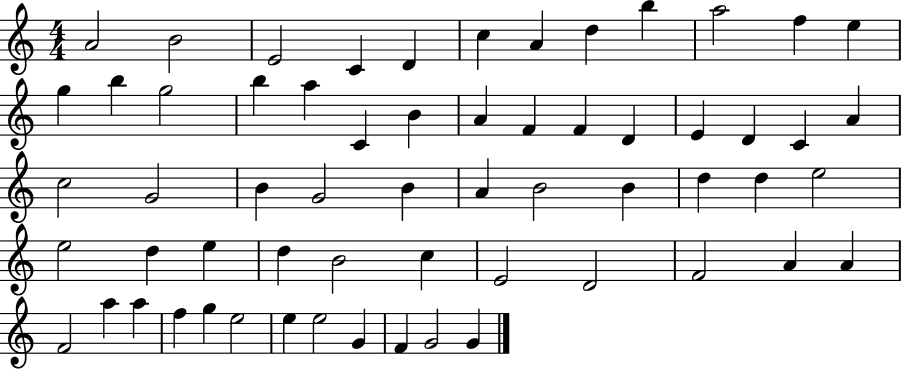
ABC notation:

X:1
T:
M:4/4
L:1/8
K:C
A4 B4 | E4 C2 D2 | c2 A2 d2 b2 | a4 f2 e2 |
g2 b2 g4 | b2 a2 C2 B2 | A2 F2 F2 D2 | E2 D2 C2 A2 |
c4 G4 | B2 G4 B2 | A2 B4 B2 | d2 d2 e4 |
e4 d2 e2 | d2 B4 c2 | E4 D4 | F4 A2 A2 |
F4 a2 a2 | f2 g2 e4 | e2 e4 G2 | F2 G4 G2 |]